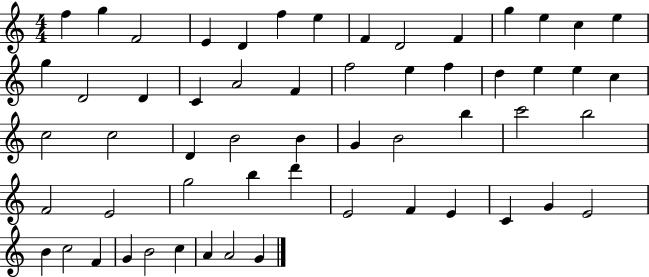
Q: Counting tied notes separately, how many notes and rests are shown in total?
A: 57